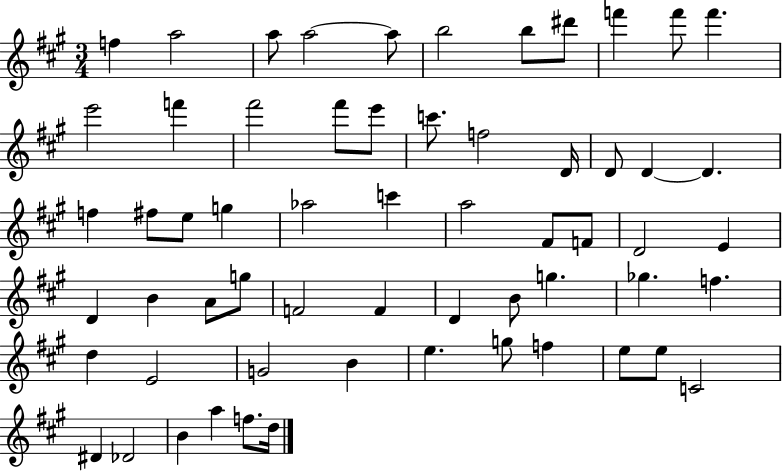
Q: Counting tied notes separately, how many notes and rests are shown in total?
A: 60